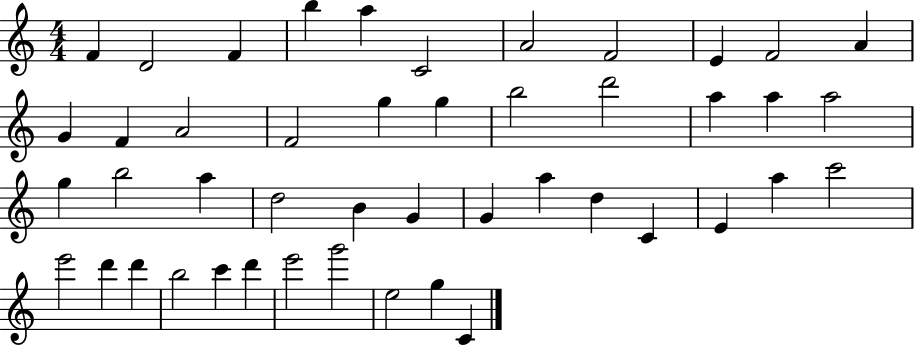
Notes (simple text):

F4/q D4/h F4/q B5/q A5/q C4/h A4/h F4/h E4/q F4/h A4/q G4/q F4/q A4/h F4/h G5/q G5/q B5/h D6/h A5/q A5/q A5/h G5/q B5/h A5/q D5/h B4/q G4/q G4/q A5/q D5/q C4/q E4/q A5/q C6/h E6/h D6/q D6/q B5/h C6/q D6/q E6/h G6/h E5/h G5/q C4/q